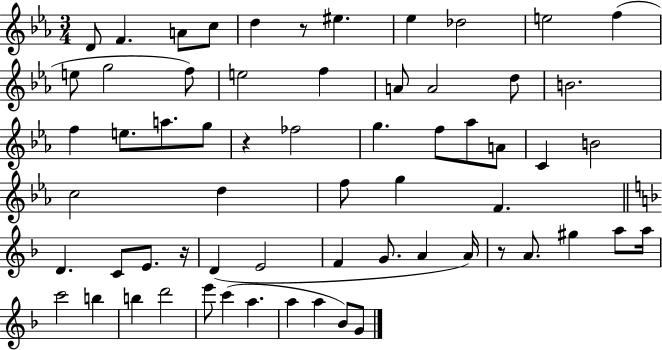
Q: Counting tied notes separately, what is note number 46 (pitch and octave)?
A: G#5